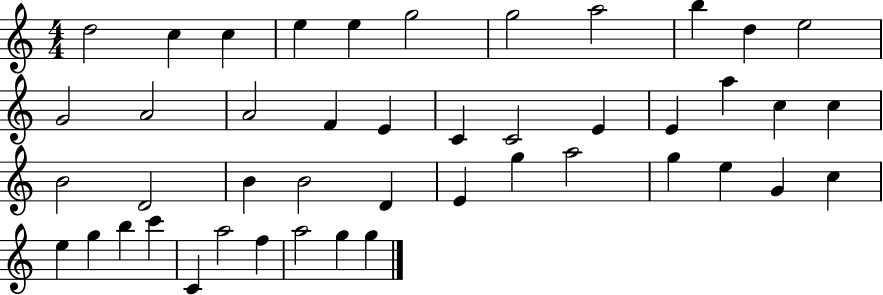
X:1
T:
M:4/4
L:1/8
K:C
d4 c2 c2 | e2 e2 g4 | g4 a4 | b2 d2 e4 |
G4 A4 | A4 F2 E2 | C2 C4 E2 | E2 a2 c2 c2 |
B4 D4 | B2 B4 D2 | E2 g2 a4 | g2 e2 G2 c2 |
e2 g2 b2 c'2 | C2 a4 f2 | a4 g2 g2 |]